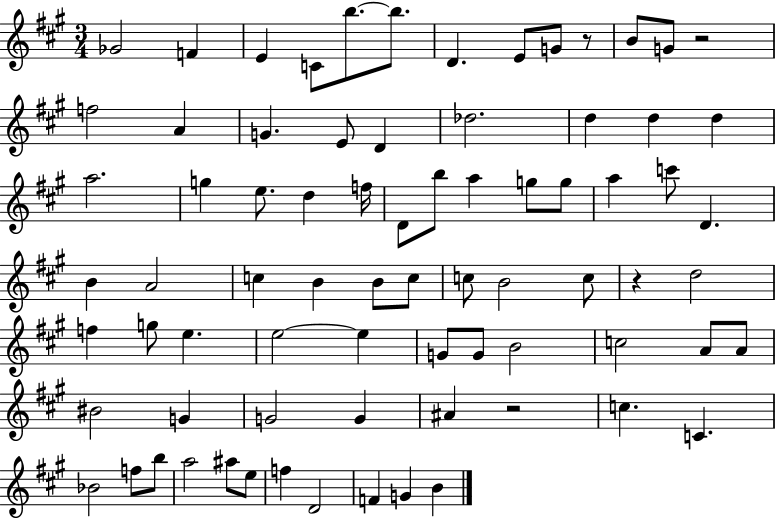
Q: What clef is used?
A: treble